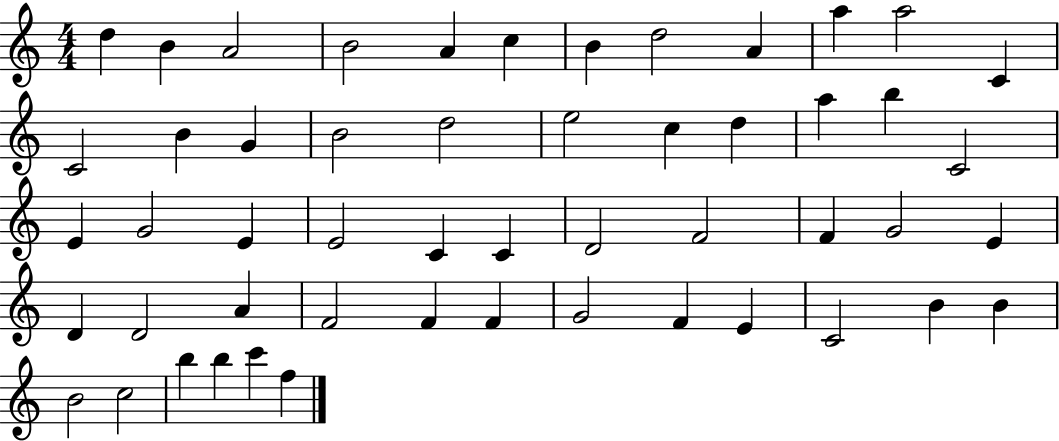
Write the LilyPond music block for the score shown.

{
  \clef treble
  \numericTimeSignature
  \time 4/4
  \key c \major
  d''4 b'4 a'2 | b'2 a'4 c''4 | b'4 d''2 a'4 | a''4 a''2 c'4 | \break c'2 b'4 g'4 | b'2 d''2 | e''2 c''4 d''4 | a''4 b''4 c'2 | \break e'4 g'2 e'4 | e'2 c'4 c'4 | d'2 f'2 | f'4 g'2 e'4 | \break d'4 d'2 a'4 | f'2 f'4 f'4 | g'2 f'4 e'4 | c'2 b'4 b'4 | \break b'2 c''2 | b''4 b''4 c'''4 f''4 | \bar "|."
}